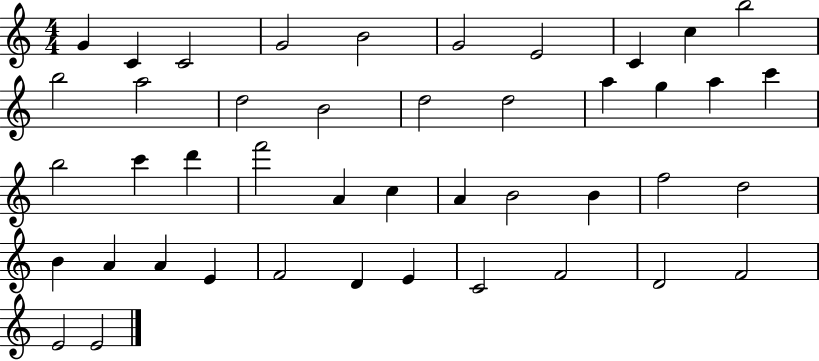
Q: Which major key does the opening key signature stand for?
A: C major